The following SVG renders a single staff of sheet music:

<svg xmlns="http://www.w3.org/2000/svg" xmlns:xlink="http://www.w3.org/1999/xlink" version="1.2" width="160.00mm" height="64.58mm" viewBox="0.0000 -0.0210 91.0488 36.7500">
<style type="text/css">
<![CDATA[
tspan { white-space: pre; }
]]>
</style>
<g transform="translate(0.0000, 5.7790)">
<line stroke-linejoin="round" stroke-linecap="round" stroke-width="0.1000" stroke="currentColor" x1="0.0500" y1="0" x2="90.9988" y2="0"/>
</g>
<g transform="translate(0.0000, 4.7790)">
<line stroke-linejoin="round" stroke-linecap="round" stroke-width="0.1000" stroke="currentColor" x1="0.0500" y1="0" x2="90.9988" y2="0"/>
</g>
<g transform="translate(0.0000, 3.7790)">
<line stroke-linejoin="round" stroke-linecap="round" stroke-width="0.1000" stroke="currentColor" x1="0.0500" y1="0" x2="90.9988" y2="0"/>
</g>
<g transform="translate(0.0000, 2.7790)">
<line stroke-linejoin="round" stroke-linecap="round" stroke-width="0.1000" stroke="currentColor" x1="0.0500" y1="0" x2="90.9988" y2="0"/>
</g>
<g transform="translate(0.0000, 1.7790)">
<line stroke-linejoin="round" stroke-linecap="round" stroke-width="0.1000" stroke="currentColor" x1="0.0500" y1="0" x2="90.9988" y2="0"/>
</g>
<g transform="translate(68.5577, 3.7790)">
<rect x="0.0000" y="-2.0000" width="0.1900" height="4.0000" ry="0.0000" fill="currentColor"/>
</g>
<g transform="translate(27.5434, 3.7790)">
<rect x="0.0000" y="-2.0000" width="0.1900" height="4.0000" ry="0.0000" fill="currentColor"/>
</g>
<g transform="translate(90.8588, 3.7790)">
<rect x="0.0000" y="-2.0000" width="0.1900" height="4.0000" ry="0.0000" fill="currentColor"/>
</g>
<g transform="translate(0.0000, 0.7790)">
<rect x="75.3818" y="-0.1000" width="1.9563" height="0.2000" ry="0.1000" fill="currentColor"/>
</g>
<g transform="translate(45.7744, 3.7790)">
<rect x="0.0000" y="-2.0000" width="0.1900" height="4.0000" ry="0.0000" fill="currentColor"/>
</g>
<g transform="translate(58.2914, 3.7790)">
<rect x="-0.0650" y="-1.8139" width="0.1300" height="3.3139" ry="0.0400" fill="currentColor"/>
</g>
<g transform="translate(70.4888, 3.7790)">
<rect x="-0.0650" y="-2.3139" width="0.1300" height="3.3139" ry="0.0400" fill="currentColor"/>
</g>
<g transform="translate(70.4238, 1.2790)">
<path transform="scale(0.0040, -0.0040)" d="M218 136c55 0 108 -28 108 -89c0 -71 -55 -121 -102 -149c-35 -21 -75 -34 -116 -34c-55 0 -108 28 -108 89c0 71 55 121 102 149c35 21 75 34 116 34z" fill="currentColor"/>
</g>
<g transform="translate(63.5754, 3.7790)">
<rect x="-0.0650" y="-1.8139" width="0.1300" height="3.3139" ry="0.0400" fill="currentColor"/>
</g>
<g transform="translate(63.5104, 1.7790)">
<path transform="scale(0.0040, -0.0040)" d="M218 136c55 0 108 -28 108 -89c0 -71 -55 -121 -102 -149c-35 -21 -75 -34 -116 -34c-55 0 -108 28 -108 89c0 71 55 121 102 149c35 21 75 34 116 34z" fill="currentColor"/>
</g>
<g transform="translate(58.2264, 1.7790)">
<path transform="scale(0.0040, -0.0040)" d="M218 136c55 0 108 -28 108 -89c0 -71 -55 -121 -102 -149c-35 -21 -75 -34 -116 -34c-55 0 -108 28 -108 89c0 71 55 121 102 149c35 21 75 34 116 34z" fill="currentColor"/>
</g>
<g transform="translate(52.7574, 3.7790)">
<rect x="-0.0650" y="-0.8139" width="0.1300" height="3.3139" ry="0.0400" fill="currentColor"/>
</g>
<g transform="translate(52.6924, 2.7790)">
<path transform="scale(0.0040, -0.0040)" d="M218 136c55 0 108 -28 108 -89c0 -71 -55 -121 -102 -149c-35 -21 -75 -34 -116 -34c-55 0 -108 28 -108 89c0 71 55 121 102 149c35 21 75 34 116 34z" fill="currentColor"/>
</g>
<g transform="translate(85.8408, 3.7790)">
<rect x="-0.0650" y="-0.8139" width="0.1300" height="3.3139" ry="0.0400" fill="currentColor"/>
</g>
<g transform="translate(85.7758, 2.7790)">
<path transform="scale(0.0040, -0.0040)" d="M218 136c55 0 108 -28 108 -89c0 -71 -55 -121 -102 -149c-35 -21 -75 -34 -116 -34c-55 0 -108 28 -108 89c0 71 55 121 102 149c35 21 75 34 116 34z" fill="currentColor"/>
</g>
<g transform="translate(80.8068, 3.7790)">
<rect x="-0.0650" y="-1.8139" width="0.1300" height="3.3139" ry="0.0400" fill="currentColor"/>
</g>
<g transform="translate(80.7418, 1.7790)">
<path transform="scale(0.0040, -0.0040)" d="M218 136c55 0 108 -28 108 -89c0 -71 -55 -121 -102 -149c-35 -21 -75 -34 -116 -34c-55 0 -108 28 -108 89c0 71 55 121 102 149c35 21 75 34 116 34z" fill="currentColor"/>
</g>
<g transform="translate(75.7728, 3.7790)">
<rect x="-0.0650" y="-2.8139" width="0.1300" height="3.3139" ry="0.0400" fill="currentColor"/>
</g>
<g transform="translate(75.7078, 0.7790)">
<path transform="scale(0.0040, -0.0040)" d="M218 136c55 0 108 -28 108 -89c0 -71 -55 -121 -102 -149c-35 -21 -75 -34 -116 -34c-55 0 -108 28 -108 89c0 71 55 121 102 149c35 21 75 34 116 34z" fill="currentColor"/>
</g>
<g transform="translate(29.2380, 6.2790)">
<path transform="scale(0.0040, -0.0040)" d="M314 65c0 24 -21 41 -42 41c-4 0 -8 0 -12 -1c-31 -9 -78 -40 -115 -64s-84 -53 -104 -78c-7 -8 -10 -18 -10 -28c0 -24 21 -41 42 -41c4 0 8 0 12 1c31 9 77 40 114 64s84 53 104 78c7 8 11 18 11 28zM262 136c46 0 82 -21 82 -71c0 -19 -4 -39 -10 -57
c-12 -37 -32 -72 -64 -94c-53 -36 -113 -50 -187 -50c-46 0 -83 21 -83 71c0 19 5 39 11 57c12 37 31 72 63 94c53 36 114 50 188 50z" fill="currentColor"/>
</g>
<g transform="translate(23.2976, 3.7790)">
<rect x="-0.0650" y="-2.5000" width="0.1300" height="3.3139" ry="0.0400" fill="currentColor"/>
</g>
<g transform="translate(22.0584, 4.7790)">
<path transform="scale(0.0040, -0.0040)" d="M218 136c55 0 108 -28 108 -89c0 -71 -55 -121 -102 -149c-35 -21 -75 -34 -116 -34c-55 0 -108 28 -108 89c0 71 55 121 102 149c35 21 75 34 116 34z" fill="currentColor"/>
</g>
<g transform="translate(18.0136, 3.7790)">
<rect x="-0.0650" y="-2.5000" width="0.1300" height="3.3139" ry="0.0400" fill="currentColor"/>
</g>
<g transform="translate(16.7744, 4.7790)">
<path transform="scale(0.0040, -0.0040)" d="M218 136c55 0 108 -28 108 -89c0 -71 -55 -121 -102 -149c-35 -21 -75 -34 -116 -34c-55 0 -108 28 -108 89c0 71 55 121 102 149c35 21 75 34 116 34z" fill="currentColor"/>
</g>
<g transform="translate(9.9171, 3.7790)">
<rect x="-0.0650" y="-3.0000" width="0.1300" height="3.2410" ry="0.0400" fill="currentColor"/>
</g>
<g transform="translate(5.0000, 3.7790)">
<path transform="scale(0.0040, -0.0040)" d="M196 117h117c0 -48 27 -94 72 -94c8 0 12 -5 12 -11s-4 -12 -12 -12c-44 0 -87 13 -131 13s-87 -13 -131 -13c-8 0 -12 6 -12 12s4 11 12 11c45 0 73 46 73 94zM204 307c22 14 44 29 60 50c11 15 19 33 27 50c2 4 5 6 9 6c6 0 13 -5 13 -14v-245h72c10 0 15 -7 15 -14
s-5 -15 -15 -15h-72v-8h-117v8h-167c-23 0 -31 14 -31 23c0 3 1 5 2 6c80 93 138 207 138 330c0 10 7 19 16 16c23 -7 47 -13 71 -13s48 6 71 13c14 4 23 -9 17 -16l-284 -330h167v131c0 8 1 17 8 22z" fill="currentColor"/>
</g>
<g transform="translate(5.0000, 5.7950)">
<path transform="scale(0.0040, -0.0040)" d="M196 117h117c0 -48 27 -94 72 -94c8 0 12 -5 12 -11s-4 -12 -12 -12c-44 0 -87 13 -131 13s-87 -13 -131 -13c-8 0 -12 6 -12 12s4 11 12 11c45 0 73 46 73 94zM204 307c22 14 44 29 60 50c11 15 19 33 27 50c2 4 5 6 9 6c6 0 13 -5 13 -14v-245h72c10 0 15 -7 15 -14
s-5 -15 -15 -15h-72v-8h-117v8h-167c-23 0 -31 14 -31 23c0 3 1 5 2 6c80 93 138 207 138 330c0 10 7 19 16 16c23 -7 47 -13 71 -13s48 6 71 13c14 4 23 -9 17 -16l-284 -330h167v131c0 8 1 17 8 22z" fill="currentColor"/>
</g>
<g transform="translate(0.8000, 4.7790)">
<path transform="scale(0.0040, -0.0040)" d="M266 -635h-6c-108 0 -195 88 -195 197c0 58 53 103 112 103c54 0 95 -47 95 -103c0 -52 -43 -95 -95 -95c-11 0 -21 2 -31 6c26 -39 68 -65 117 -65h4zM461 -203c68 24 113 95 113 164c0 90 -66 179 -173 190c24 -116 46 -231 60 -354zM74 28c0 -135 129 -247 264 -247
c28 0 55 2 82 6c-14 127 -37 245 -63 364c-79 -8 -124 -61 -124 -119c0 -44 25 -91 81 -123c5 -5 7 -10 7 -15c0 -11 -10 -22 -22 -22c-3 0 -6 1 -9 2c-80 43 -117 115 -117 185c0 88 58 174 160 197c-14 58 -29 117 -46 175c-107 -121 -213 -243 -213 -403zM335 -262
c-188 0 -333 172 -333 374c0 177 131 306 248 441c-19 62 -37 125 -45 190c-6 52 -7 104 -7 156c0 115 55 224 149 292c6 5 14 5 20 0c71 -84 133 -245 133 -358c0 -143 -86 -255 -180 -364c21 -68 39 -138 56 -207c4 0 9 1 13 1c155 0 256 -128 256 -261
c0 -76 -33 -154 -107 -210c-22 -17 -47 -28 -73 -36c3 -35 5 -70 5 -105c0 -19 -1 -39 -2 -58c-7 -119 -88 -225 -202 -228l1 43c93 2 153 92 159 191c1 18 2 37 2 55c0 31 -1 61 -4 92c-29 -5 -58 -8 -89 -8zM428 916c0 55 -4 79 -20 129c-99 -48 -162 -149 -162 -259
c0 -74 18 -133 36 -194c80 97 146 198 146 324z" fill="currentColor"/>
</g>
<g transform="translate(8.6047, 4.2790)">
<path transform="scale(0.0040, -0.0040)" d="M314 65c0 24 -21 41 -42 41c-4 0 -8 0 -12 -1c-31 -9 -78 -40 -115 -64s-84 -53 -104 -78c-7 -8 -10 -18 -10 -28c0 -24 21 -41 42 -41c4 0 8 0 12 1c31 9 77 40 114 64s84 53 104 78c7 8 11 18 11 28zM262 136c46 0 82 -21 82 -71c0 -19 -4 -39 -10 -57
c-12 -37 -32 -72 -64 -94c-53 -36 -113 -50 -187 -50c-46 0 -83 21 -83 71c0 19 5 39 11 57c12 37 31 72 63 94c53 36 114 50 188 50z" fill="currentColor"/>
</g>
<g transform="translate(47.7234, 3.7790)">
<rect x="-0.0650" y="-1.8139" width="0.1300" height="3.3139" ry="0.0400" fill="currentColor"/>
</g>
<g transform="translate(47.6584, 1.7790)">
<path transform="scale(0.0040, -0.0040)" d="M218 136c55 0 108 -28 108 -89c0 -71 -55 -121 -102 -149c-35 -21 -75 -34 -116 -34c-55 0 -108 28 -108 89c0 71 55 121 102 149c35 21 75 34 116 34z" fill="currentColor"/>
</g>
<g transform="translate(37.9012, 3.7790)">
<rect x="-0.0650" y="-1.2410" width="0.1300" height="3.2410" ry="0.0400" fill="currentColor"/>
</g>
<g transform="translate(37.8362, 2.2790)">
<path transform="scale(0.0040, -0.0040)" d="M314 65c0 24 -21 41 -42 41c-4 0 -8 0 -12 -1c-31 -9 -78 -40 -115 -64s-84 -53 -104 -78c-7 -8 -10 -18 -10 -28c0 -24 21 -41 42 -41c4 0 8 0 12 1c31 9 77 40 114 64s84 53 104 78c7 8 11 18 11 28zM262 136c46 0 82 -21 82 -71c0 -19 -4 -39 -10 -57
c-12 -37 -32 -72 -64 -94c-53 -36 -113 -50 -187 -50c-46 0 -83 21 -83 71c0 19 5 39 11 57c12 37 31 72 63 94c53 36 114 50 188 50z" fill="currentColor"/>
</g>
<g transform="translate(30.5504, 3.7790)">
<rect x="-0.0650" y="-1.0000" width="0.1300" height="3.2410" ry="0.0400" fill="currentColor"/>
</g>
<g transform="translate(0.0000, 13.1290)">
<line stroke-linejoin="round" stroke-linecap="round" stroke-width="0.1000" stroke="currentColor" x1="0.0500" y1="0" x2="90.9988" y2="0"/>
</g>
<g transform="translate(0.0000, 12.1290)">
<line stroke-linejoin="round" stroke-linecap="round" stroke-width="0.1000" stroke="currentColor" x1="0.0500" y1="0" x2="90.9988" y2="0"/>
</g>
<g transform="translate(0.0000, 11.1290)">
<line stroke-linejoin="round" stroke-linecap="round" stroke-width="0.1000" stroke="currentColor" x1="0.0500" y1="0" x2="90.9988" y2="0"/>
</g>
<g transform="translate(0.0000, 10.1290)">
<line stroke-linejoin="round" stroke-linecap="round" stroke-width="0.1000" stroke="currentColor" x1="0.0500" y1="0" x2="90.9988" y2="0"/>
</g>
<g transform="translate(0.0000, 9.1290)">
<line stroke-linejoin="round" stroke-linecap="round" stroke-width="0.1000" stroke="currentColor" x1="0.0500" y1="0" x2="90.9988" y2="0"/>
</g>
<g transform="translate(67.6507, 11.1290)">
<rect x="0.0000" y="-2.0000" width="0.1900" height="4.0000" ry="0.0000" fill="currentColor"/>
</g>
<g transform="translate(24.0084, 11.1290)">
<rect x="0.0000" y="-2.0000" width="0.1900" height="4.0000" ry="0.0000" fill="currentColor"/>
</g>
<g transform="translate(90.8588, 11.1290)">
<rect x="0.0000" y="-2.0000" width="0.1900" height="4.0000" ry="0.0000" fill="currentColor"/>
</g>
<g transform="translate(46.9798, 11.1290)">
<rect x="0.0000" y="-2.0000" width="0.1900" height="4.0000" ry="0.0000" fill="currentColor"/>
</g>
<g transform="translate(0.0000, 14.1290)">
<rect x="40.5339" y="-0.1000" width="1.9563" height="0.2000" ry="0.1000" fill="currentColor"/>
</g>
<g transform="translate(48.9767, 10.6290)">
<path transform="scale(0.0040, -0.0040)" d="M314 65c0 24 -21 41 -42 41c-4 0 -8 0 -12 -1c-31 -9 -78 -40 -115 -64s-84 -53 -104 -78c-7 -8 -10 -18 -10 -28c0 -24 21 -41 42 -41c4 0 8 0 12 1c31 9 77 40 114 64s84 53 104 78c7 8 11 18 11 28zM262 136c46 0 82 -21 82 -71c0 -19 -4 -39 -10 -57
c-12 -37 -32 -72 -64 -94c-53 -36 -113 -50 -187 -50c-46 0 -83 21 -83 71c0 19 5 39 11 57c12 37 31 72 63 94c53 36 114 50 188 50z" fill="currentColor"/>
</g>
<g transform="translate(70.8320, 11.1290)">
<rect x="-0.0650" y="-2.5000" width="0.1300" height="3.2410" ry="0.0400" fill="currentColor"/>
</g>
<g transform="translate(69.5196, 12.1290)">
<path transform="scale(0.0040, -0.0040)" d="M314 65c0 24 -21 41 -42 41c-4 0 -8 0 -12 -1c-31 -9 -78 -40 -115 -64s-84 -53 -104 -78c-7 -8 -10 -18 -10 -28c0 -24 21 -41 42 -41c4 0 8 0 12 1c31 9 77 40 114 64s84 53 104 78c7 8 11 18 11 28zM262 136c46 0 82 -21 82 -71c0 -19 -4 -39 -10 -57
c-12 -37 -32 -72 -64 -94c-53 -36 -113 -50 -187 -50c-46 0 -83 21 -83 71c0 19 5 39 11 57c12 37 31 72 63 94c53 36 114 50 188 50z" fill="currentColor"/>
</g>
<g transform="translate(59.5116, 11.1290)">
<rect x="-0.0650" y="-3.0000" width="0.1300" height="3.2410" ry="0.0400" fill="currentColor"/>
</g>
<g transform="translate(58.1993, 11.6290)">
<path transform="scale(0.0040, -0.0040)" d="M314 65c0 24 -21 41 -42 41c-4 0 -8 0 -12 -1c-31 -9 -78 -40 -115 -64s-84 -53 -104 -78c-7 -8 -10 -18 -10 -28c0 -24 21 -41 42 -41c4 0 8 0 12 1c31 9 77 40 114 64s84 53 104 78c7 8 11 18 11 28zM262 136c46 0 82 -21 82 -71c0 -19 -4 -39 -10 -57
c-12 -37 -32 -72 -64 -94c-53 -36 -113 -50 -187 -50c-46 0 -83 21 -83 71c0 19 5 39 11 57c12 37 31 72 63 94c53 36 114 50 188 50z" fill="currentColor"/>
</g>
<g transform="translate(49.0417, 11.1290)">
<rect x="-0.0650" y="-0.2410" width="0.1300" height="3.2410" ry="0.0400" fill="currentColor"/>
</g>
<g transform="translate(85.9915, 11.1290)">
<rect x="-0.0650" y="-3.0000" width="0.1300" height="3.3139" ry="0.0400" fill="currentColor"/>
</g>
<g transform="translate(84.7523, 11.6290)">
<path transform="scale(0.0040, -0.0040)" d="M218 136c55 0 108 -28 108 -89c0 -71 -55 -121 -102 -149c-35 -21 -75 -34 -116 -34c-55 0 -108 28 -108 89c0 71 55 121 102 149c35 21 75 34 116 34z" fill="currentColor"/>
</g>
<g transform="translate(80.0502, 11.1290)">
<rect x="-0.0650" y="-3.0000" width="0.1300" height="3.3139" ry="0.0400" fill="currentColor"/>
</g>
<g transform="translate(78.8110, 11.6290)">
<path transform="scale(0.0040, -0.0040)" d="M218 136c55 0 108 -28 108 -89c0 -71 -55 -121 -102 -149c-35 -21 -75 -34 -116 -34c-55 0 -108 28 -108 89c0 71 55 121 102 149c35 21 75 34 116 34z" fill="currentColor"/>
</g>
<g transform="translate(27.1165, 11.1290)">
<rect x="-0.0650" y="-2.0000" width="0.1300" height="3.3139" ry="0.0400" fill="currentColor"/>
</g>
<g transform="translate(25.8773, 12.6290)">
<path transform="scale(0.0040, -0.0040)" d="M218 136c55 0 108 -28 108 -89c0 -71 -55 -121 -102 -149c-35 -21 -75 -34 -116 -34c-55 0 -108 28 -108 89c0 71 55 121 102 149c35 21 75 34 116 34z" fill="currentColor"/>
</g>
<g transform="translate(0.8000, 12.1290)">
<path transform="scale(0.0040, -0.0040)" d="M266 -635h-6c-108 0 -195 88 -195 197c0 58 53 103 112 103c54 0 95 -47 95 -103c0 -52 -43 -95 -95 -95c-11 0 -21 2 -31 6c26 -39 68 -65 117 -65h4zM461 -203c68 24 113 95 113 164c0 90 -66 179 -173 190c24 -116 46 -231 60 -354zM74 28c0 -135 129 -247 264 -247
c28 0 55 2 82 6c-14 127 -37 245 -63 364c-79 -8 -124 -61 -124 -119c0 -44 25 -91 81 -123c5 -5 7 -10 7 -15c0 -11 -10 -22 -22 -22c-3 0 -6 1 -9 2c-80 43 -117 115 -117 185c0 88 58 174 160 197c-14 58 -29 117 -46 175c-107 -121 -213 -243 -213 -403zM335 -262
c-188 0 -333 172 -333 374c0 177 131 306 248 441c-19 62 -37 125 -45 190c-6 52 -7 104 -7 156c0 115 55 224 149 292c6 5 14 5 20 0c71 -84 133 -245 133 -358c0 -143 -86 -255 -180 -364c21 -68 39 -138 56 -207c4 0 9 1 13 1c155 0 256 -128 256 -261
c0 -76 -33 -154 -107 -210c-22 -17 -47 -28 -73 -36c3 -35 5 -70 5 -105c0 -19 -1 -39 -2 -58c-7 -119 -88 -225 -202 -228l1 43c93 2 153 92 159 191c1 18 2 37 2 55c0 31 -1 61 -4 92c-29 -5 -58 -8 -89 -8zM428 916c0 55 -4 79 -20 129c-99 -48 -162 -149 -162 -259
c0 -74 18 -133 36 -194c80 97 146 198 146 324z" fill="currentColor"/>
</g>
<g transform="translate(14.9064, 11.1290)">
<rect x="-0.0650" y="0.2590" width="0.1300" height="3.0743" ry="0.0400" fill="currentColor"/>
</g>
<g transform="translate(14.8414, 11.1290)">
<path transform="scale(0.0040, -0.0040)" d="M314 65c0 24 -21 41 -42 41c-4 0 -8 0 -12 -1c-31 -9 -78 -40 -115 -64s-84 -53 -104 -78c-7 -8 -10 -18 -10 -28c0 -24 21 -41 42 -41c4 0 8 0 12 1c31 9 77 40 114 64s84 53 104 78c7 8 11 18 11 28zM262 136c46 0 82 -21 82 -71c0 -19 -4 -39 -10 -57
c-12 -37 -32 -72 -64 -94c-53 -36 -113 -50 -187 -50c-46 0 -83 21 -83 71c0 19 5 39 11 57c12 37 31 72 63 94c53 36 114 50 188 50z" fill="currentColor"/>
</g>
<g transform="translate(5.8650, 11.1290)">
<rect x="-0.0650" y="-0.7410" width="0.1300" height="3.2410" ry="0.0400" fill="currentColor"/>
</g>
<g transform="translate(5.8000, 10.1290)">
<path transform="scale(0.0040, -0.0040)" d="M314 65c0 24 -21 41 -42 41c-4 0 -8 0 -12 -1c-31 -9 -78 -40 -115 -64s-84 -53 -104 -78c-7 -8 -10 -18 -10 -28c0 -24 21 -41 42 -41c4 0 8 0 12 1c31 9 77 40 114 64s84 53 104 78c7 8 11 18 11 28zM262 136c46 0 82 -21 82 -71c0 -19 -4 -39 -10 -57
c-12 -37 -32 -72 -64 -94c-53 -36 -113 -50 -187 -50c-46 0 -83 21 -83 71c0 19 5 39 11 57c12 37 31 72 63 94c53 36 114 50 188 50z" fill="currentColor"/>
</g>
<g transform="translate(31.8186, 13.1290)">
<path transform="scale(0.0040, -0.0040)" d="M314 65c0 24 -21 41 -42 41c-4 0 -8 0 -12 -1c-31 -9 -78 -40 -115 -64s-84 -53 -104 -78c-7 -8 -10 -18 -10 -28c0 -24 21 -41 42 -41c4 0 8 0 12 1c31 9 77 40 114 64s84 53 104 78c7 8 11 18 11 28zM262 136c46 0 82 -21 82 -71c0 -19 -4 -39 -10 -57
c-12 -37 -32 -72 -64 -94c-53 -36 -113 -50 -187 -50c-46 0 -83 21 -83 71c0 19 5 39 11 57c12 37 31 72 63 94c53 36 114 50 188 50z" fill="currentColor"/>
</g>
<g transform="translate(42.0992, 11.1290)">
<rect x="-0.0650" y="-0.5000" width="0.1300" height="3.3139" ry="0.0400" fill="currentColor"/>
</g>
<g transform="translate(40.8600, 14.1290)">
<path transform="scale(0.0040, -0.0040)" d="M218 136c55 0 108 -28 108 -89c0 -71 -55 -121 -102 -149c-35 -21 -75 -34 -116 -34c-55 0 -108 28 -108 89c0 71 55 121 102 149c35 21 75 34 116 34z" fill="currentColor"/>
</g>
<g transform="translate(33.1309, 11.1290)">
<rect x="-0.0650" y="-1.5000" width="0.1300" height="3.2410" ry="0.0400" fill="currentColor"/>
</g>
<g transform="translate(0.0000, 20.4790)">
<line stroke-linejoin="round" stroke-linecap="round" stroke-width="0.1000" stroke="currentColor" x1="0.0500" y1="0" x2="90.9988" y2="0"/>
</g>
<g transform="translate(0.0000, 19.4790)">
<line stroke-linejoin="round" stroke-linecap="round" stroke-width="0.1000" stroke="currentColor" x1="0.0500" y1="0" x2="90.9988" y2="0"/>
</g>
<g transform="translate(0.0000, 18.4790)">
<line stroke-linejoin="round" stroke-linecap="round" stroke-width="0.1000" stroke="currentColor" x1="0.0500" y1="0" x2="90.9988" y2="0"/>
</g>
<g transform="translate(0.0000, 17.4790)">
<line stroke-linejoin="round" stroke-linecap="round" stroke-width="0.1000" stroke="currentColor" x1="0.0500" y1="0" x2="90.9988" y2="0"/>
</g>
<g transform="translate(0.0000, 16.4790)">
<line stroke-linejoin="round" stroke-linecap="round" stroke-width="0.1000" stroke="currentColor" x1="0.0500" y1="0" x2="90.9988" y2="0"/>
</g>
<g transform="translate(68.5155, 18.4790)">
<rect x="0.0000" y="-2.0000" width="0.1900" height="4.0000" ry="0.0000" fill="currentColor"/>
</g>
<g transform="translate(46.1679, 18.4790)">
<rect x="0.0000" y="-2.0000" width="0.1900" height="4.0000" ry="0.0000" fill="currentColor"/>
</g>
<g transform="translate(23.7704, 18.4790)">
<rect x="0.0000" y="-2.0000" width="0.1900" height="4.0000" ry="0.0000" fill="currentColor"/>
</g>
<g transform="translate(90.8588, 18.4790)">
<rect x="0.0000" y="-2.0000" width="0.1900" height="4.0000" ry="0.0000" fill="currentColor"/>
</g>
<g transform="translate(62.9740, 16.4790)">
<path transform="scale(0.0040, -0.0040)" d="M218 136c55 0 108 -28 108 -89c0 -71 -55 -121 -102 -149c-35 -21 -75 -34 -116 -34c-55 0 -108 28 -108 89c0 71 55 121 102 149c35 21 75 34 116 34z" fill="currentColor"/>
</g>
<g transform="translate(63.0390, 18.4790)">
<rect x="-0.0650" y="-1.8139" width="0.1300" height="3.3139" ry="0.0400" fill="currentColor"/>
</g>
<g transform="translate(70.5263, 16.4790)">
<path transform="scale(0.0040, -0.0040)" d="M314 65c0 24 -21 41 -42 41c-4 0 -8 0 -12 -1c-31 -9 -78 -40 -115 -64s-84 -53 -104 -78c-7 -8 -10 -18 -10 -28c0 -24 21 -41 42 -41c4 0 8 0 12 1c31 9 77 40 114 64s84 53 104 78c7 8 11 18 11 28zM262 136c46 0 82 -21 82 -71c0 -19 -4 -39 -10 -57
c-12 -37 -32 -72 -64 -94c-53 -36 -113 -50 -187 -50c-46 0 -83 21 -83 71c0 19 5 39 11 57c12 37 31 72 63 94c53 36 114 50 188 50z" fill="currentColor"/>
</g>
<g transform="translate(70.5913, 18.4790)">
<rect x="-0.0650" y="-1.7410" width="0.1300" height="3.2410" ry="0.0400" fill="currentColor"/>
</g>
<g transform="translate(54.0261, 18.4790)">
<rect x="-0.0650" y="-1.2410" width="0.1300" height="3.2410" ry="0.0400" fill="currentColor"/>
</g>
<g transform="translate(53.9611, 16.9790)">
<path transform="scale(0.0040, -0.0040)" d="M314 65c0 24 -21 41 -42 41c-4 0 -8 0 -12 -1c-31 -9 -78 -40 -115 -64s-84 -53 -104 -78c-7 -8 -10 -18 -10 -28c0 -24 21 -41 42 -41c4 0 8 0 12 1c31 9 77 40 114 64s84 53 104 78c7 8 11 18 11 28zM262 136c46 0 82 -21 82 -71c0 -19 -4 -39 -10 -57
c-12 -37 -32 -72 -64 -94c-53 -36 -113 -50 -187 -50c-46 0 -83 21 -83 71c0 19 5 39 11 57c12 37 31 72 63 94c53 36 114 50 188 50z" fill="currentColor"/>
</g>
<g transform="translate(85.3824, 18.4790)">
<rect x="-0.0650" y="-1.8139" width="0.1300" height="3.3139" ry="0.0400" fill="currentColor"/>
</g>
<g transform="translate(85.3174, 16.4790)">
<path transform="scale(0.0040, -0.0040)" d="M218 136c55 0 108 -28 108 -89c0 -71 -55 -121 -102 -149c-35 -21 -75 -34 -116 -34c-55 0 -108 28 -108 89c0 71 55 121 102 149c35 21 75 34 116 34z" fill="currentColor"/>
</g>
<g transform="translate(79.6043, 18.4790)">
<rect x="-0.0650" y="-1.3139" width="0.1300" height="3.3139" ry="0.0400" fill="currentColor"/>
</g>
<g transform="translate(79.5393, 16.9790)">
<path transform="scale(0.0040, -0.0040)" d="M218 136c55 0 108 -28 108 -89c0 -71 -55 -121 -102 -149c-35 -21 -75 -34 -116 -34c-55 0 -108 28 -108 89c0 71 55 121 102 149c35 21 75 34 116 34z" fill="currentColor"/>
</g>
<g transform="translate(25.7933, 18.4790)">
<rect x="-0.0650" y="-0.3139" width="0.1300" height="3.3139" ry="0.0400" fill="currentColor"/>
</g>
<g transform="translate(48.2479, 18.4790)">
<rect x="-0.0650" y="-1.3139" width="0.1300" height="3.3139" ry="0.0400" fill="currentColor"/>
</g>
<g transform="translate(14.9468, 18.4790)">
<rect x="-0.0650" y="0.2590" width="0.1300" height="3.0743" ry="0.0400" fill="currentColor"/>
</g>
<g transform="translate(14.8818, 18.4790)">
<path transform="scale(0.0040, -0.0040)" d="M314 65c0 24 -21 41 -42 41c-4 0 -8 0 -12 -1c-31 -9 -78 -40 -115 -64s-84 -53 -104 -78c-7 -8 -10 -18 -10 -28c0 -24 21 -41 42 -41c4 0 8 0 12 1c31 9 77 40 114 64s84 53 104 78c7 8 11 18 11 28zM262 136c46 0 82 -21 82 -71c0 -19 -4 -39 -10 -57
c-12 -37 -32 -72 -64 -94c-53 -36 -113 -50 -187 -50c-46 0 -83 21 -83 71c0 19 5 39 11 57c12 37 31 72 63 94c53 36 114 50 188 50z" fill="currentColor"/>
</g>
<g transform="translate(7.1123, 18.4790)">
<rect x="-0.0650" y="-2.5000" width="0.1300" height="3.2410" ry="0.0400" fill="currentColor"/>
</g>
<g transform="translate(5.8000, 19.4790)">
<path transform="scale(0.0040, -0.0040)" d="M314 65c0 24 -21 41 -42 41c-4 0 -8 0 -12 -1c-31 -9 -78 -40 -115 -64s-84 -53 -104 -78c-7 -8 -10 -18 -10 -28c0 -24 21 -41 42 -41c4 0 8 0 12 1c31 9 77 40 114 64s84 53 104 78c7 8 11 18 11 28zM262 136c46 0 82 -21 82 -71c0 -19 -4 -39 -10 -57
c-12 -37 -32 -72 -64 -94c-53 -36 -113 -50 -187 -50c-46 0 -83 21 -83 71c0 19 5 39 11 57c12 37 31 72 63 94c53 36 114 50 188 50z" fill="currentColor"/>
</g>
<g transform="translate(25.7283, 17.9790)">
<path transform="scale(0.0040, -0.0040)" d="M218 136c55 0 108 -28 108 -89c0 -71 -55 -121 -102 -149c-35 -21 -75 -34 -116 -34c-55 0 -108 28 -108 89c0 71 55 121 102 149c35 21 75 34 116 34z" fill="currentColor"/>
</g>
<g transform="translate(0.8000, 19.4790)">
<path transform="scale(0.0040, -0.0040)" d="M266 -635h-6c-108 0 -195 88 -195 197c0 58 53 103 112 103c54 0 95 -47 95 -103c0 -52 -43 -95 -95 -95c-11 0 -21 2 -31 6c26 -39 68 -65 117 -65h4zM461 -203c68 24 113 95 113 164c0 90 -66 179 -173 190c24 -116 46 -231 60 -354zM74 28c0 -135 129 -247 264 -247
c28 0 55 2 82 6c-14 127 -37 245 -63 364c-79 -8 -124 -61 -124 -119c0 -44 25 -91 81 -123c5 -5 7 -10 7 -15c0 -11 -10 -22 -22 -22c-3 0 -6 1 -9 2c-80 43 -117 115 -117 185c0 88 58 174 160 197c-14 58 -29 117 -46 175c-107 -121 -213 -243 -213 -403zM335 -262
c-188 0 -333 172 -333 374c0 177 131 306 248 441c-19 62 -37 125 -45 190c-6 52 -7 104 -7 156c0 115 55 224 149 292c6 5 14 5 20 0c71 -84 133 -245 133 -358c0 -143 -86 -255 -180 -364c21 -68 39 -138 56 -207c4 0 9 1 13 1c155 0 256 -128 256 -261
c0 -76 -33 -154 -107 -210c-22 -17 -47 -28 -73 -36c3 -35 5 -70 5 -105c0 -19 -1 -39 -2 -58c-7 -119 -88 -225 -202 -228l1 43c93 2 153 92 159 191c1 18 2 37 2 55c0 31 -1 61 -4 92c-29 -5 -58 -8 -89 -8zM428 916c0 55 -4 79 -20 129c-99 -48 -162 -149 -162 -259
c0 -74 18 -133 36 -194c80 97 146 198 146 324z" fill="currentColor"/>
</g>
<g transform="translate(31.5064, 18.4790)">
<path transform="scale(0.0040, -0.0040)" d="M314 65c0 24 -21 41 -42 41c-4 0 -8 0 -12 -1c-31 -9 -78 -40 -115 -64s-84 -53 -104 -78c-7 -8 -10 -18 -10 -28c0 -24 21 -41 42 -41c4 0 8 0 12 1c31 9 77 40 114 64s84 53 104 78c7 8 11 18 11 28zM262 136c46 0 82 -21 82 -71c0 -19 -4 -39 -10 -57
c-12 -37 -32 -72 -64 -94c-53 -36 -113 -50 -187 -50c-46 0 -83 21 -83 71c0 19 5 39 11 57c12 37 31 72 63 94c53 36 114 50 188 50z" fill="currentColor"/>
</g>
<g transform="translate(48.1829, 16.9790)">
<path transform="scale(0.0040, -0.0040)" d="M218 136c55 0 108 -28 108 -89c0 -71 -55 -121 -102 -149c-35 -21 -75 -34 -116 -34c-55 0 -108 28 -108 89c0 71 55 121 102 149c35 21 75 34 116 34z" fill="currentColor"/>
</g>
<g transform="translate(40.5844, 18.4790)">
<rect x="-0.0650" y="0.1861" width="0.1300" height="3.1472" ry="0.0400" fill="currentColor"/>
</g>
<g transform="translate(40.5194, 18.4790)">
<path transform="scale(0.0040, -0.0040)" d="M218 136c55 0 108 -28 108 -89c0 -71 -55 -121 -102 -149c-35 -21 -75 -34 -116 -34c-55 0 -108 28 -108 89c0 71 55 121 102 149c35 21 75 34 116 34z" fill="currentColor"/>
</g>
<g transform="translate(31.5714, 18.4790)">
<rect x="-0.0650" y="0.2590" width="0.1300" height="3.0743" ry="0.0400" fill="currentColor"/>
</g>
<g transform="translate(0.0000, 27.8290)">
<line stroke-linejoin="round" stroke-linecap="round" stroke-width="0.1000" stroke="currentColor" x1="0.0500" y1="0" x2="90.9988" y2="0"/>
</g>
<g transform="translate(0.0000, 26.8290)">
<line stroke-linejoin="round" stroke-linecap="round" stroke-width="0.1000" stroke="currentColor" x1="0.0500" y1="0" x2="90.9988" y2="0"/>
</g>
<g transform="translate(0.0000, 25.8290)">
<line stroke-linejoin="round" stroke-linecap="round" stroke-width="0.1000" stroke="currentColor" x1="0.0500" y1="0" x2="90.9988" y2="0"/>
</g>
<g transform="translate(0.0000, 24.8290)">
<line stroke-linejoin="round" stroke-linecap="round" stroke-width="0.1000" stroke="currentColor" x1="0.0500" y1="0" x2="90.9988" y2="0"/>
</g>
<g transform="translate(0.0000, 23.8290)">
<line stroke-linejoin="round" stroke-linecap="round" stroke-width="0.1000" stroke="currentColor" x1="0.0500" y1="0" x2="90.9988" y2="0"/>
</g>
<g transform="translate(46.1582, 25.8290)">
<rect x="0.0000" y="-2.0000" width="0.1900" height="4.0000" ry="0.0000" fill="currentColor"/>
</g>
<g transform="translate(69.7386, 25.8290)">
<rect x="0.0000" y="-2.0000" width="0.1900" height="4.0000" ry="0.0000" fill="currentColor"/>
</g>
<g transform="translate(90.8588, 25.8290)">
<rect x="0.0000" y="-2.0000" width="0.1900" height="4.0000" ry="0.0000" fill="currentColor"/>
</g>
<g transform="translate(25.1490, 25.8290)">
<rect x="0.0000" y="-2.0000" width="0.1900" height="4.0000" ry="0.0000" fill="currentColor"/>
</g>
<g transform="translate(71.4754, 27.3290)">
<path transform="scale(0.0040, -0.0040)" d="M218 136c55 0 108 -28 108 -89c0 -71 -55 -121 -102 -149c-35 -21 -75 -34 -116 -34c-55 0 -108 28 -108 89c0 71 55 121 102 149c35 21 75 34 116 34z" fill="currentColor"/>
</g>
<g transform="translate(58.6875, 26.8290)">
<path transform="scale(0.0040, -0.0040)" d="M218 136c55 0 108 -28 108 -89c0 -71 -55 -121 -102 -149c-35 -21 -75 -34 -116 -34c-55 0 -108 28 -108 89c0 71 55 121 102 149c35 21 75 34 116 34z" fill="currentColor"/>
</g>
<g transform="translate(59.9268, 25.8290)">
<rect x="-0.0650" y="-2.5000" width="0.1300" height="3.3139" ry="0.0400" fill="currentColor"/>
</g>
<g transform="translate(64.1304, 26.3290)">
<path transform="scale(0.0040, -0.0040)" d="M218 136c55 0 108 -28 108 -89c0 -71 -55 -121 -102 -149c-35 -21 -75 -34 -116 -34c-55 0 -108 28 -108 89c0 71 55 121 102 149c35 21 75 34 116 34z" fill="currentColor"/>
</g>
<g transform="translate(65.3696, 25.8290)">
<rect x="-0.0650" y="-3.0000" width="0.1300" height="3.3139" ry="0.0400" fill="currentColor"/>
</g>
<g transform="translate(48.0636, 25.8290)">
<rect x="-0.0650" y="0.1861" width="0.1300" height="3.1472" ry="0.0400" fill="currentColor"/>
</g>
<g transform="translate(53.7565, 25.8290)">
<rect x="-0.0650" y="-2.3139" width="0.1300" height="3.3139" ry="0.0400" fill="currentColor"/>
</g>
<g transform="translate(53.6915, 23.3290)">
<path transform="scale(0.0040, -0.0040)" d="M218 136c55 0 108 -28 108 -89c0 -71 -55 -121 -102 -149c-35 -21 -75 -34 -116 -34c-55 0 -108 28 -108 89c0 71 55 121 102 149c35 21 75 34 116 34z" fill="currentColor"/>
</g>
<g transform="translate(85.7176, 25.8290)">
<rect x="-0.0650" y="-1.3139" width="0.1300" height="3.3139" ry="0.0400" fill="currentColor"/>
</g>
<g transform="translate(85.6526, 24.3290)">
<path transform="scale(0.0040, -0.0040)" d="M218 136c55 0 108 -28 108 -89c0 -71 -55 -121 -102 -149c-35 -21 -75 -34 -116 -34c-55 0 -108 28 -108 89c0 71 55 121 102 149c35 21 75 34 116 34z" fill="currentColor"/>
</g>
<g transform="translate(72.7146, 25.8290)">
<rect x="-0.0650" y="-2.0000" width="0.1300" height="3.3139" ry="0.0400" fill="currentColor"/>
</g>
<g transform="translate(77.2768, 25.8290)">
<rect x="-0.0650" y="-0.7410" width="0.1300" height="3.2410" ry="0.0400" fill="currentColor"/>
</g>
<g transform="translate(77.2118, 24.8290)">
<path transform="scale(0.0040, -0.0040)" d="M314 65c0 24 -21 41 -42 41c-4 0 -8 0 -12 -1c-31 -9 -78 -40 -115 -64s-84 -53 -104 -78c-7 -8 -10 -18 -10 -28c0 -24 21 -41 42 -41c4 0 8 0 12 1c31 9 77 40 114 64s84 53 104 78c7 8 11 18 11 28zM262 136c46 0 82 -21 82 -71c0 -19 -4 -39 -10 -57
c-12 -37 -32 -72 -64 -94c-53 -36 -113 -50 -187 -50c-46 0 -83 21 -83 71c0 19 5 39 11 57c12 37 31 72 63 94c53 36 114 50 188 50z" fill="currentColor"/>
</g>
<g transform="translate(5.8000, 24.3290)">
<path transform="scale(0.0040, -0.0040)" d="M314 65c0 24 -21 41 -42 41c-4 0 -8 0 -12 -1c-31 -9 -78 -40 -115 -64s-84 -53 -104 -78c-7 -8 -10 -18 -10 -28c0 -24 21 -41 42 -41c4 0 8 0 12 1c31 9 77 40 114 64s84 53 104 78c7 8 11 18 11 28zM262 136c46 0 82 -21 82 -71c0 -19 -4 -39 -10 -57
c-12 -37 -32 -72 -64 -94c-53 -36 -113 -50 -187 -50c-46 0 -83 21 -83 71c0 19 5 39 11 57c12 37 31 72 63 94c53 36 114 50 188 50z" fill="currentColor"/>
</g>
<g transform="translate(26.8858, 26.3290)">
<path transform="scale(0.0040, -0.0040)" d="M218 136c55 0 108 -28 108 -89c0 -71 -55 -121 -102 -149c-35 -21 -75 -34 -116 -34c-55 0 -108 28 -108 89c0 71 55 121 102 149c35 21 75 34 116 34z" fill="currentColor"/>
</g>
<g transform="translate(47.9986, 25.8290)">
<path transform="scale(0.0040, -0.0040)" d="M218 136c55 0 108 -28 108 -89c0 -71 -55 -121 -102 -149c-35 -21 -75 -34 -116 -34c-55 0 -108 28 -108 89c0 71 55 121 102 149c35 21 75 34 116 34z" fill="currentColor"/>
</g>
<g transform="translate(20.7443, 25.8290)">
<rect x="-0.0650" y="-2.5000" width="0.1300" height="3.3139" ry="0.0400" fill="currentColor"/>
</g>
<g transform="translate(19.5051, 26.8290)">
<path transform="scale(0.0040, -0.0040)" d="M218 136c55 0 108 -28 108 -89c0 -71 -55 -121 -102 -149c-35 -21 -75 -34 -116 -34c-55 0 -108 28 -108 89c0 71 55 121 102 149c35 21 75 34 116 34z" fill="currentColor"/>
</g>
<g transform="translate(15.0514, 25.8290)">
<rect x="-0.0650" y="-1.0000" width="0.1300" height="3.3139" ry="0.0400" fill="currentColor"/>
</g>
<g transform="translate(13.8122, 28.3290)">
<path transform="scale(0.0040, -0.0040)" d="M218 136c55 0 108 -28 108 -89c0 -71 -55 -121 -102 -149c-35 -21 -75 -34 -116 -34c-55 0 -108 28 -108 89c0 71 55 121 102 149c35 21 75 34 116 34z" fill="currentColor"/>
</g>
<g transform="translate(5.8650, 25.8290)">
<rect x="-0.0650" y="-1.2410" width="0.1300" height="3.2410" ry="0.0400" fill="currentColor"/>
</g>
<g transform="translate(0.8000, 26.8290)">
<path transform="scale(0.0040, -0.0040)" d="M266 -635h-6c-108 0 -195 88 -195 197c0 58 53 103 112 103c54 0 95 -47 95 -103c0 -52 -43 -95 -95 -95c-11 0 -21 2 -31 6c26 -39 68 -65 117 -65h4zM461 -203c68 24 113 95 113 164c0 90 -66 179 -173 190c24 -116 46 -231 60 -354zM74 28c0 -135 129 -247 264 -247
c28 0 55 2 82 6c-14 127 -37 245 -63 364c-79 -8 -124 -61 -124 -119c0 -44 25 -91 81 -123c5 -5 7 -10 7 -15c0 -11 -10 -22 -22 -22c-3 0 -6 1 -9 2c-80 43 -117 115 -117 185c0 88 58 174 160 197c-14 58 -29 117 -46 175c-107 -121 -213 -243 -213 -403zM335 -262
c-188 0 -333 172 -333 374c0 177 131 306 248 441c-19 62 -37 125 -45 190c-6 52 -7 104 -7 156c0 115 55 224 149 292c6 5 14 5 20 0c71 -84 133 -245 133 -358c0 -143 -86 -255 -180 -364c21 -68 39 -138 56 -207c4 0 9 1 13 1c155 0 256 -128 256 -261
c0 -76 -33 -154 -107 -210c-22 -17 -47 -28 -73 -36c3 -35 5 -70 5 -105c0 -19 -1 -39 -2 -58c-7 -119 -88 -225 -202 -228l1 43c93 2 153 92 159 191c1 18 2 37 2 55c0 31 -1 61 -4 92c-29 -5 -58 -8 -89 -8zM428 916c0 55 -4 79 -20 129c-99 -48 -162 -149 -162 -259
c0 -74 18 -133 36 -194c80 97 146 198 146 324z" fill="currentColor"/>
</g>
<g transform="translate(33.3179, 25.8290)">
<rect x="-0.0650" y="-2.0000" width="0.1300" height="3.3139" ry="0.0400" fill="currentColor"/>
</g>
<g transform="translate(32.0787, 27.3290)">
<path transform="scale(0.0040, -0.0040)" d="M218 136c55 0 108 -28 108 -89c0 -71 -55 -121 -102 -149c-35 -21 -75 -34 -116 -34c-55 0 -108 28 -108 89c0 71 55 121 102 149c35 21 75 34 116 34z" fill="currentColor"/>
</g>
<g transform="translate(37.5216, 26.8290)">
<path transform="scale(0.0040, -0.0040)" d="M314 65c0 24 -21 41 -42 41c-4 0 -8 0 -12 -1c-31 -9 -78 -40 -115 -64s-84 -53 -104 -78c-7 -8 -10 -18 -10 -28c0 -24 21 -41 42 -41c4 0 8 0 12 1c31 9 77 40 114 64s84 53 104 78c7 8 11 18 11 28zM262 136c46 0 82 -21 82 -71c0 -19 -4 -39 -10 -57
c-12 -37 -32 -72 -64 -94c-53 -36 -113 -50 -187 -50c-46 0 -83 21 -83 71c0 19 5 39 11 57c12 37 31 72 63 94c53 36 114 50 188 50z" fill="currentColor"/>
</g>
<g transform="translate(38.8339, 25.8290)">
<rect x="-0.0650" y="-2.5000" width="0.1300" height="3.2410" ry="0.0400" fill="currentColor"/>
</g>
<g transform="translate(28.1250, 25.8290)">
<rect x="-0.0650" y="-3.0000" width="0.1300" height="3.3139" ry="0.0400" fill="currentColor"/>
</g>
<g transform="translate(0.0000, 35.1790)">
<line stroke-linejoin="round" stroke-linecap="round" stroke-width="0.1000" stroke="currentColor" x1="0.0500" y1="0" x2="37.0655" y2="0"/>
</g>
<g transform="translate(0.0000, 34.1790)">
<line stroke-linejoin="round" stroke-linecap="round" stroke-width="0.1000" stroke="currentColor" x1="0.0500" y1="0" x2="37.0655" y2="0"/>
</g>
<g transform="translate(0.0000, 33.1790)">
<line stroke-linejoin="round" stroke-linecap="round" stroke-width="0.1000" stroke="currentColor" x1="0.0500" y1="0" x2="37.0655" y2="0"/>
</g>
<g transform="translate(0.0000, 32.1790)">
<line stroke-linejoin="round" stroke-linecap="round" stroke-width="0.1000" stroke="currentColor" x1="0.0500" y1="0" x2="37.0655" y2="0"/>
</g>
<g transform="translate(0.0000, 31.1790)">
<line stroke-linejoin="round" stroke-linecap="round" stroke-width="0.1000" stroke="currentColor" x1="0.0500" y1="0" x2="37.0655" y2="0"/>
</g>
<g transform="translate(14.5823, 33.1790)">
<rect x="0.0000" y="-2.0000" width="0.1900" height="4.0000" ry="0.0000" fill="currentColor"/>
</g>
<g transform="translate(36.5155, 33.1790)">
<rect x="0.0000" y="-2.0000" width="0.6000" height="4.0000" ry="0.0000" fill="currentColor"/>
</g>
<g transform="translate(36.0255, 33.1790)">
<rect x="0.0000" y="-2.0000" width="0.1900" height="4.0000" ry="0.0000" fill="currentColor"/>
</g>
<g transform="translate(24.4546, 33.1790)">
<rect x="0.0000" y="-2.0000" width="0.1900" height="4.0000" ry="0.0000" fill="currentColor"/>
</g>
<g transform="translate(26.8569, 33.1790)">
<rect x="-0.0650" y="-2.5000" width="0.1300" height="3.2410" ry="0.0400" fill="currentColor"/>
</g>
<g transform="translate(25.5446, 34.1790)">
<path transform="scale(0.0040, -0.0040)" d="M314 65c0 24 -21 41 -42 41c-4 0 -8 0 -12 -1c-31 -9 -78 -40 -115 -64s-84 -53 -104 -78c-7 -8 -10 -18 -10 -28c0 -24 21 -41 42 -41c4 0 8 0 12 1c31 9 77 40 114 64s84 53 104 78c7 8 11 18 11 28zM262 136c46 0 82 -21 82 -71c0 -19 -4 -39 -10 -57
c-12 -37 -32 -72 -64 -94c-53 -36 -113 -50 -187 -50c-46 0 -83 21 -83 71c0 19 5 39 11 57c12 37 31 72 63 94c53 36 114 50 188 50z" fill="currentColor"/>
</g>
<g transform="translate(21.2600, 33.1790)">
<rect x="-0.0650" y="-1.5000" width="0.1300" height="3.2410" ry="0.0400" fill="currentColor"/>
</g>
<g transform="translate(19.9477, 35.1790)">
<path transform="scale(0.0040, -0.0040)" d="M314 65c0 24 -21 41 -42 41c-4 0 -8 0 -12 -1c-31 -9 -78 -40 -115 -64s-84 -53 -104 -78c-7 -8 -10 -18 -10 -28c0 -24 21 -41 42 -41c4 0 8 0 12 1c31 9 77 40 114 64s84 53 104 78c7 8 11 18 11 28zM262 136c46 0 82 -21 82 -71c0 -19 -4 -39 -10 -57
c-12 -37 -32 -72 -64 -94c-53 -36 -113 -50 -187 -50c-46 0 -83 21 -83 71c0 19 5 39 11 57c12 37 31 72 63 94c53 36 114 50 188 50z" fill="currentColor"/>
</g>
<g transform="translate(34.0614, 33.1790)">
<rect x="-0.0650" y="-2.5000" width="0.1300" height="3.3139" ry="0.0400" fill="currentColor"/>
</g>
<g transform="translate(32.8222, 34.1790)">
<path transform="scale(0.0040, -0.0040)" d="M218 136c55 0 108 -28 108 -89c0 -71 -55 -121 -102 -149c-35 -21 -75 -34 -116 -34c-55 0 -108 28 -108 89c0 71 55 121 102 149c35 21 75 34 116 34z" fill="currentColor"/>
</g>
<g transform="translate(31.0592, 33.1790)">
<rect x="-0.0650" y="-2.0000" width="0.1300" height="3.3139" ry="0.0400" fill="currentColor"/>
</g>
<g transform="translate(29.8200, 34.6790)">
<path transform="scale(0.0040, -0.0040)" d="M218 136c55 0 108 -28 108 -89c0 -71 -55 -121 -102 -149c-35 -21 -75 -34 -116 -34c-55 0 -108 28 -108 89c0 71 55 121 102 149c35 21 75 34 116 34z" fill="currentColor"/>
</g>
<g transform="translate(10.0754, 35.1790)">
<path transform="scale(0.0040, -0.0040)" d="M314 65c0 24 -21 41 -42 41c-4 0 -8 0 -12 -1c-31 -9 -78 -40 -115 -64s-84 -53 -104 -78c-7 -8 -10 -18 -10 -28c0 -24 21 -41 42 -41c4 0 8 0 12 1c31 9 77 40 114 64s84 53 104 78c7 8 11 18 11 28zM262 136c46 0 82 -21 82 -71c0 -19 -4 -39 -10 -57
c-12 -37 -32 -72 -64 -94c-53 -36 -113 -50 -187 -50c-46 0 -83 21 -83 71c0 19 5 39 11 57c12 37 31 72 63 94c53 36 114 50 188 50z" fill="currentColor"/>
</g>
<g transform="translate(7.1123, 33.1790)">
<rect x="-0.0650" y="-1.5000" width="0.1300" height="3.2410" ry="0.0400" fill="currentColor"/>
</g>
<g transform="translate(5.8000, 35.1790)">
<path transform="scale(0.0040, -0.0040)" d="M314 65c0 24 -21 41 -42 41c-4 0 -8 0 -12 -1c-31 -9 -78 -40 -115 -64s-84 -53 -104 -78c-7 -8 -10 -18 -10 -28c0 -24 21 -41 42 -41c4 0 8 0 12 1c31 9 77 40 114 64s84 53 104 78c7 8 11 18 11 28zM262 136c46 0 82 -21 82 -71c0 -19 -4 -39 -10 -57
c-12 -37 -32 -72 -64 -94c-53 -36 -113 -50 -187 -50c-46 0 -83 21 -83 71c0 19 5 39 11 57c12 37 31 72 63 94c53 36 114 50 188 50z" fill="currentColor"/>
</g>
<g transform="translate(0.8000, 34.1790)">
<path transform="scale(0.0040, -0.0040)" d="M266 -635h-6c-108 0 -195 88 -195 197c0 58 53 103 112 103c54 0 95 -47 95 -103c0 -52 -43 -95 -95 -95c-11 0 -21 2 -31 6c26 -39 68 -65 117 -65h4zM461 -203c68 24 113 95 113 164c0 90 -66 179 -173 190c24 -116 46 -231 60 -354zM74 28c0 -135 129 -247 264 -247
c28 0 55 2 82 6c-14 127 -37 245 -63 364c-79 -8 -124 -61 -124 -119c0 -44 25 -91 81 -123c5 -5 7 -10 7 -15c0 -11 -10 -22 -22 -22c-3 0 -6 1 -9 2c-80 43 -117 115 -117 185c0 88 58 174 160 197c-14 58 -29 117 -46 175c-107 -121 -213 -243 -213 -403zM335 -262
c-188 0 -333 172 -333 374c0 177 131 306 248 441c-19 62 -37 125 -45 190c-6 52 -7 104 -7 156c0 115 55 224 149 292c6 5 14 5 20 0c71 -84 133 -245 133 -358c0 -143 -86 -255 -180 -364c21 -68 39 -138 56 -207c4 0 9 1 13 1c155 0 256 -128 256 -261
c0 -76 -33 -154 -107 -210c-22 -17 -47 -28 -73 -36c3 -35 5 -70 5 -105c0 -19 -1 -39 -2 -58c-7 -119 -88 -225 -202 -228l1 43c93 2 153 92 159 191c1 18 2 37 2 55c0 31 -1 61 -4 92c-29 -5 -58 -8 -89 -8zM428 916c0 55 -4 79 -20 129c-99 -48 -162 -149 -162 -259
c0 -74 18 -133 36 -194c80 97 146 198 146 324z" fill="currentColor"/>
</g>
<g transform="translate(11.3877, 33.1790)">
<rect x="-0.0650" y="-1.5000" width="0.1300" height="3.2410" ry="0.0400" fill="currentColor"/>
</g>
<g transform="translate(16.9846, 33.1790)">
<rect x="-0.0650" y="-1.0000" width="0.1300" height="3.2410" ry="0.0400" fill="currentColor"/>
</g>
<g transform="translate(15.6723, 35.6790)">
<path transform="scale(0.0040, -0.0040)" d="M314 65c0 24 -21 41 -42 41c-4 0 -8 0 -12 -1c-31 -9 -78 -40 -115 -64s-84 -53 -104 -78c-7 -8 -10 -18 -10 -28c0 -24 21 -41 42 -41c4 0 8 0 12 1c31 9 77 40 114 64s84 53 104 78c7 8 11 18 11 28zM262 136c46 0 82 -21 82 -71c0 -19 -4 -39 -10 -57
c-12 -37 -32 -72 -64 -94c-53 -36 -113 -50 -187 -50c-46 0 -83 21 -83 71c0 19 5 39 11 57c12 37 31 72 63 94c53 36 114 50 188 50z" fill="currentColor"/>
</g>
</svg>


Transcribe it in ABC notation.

X:1
T:
M:4/4
L:1/8
K:C
A4 G2 G2 | D4 e4 | f2 d2 f2 f2 | g2 a2 f2 d2 |
d4 B4 | F2 E4 C2 | c4 A4 | G4 A2 A2 |
G4 B4 | c2 B4 B2 | e2 e4 f2 | f4 e2 f2 |
e4 D2 G2 | A2 F2 G4 | B2 g2 G2 A2 | F2 d4 e2 |
E4 E4 | D4 E4 | G4 F2 G2 |]